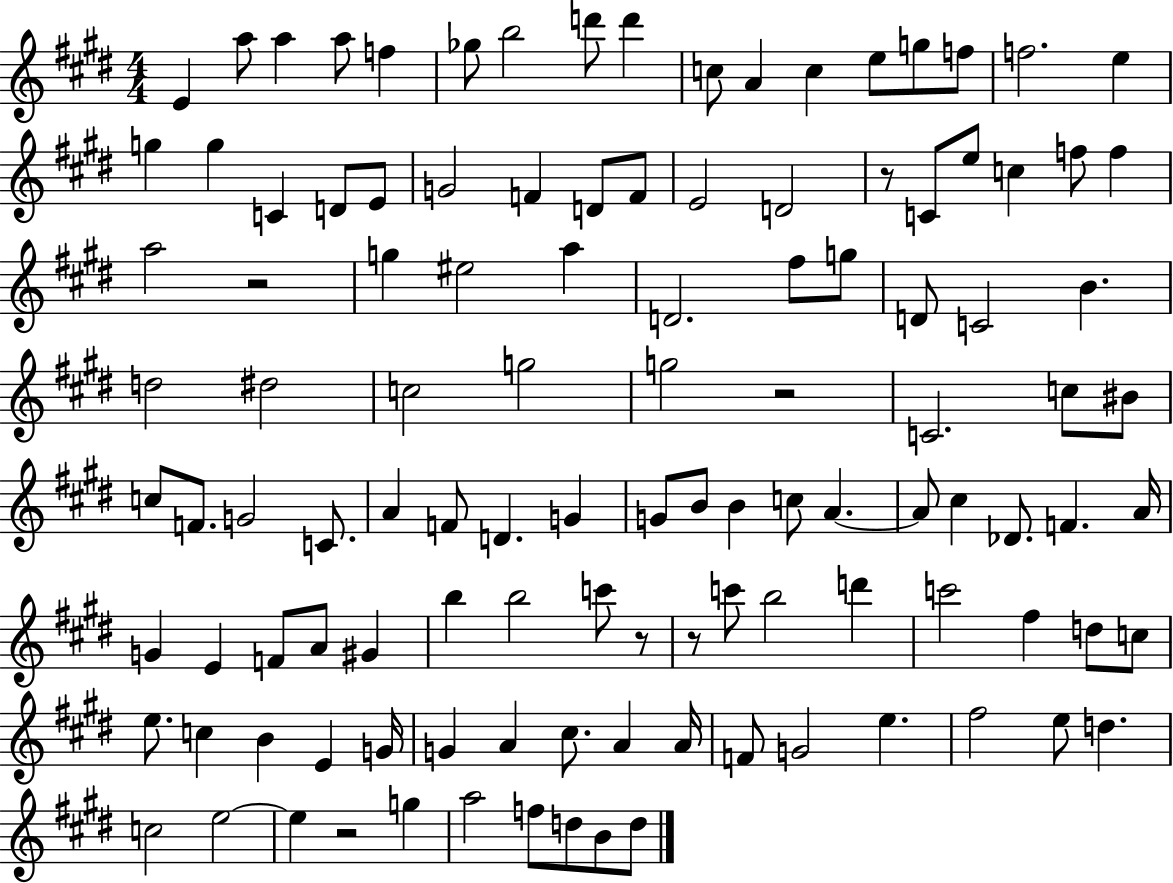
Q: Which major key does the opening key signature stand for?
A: E major